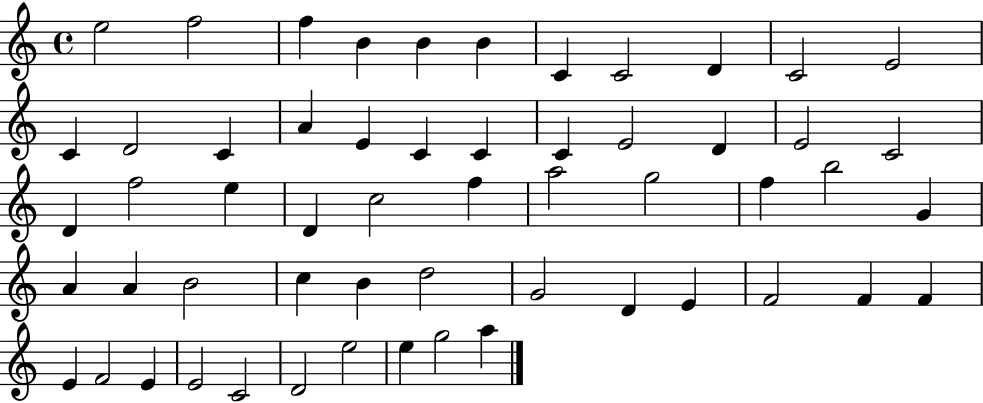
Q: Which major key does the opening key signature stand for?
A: C major